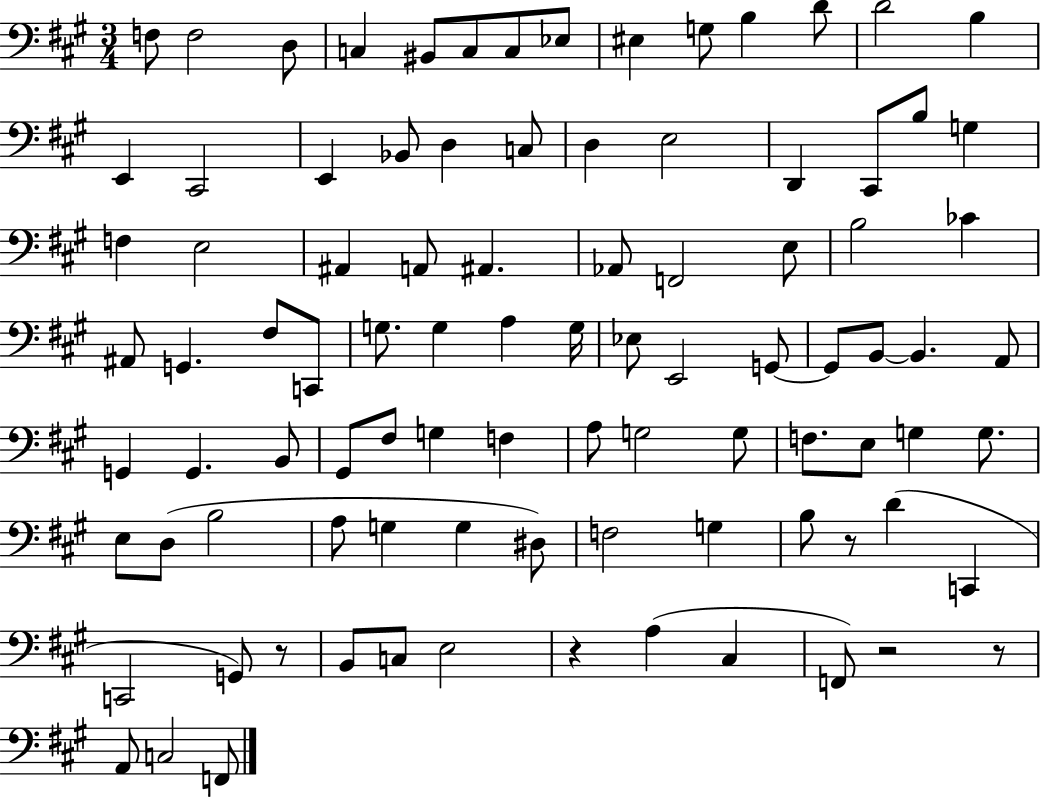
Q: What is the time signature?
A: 3/4